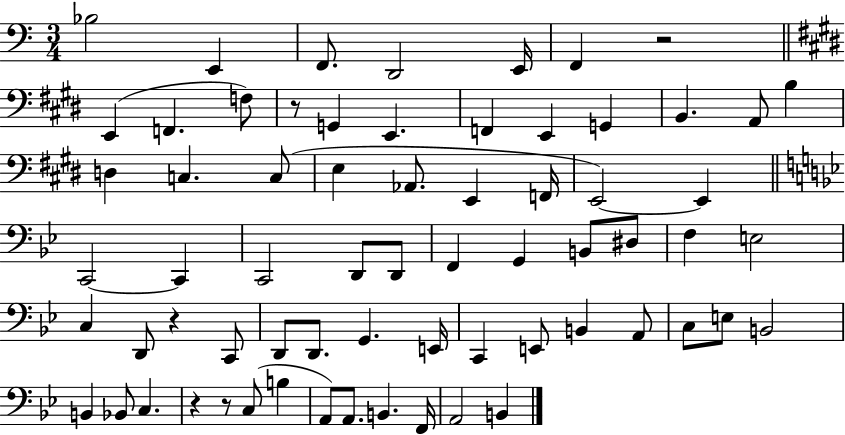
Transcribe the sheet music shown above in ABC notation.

X:1
T:
M:3/4
L:1/8
K:C clef=bass
_B,4 E,,2 | F,,3/2 D,,4 E,,/2 | F,,2 z4 ||
K:E clef=bass
(E,,2 =F,,3 =F,) | z =G,,2 E,,3 | =F,,2 E,,2 =G,,2 | B,,3 A,, B,2 |
=D,2 =C,3 (=C, | E,2 _A,,3/2 E,,2 =F,,/2 | E,,4-) E,,2 ||
K:Bb clef=bass
C,,4- C,,2 | C,,4 D,, D,, | F,,2 G,,2 =B,, ^D, | F,2 =E,4 |
C,2 D,, z2 C,, | D,, D,,3/2 G,,3 =E,,/2 | C,,2 =E,, =B,,2 A,, | C, =E, =B,,4 |
=B,,2 _B,, C,3 | z2 z (C, =B,2 | A,,) A,,3/2 =B,,3 F,,/2 | A,,4 =B,,2 |]